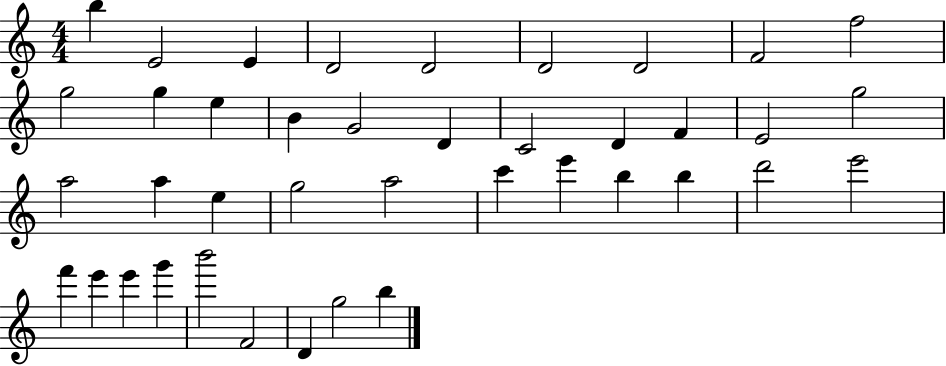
X:1
T:
M:4/4
L:1/8
K:C
b2 E4 E2 | D4 D4 | D4 D4 | F4 f4 |
g4 g2 e2 | B2 G4 D2 | C4 D2 F2 | E4 g4 |
a4 a2 e2 | g4 a4 | c'2 e'2 b2 b2 | d'4 e'4 |
f'2 e'2 e'2 g'2 | b'4 F4 | D2 g4 b2 |]